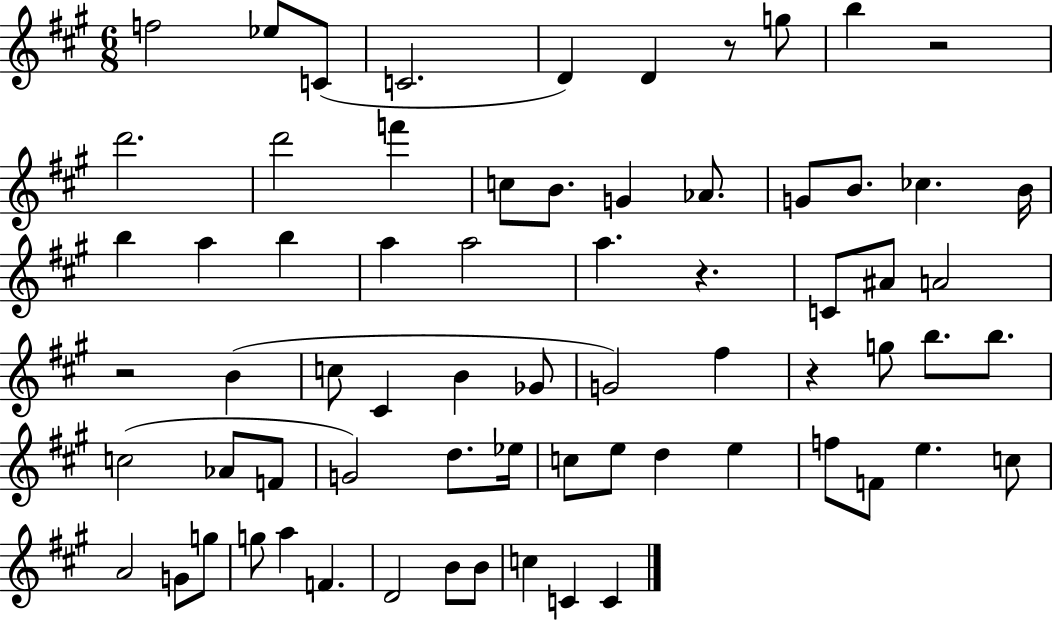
X:1
T:
M:6/8
L:1/8
K:A
=f4 _e (=C | =C6 | D2) D2 z =g | b2 z4 |
d'6 | d'4 =f'2 | =c B3/2 =G2 _A3/2 | =G B3/2 _c3 B/2 |
b2 a2 b2 | a2 a4 | a3 z3 | =C ^A =A4 |
z4 (B2 | =c ^C2 B2 _G | =G4) f2 | z2 =g b3/2 b3/2 |
(=c4 _A =F | =G4) d3/2 _e/2 | =c e d2 e2 | =f =F e3 =c |
A4 =G =g | =g a2 =F3 | D4 B B | =c2 =C2 =C2 |]